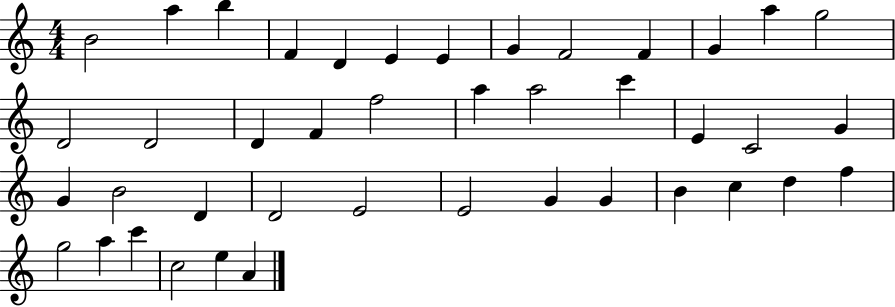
B4/h A5/q B5/q F4/q D4/q E4/q E4/q G4/q F4/h F4/q G4/q A5/q G5/h D4/h D4/h D4/q F4/q F5/h A5/q A5/h C6/q E4/q C4/h G4/q G4/q B4/h D4/q D4/h E4/h E4/h G4/q G4/q B4/q C5/q D5/q F5/q G5/h A5/q C6/q C5/h E5/q A4/q